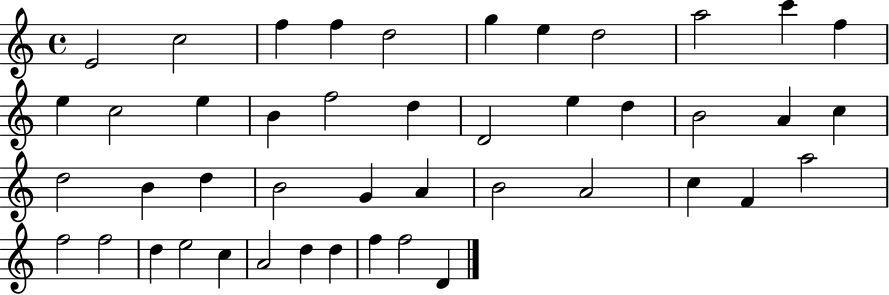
X:1
T:
M:C
L:1/8
K:C
E4 c4 | f2 f2 d4 | g2 e2 d4 | a4 c'2 f2 |
e2 c4 e2 | B2 f4 d2 | D4 e2 d2 | B4 A2 c2 |
d4 B2 d2 | B4 G2 A2 | B4 A4 | c2 F2 a4 |
f4 f4 | d2 e4 c2 | A4 d2 d2 | f2 f4 D2 |]